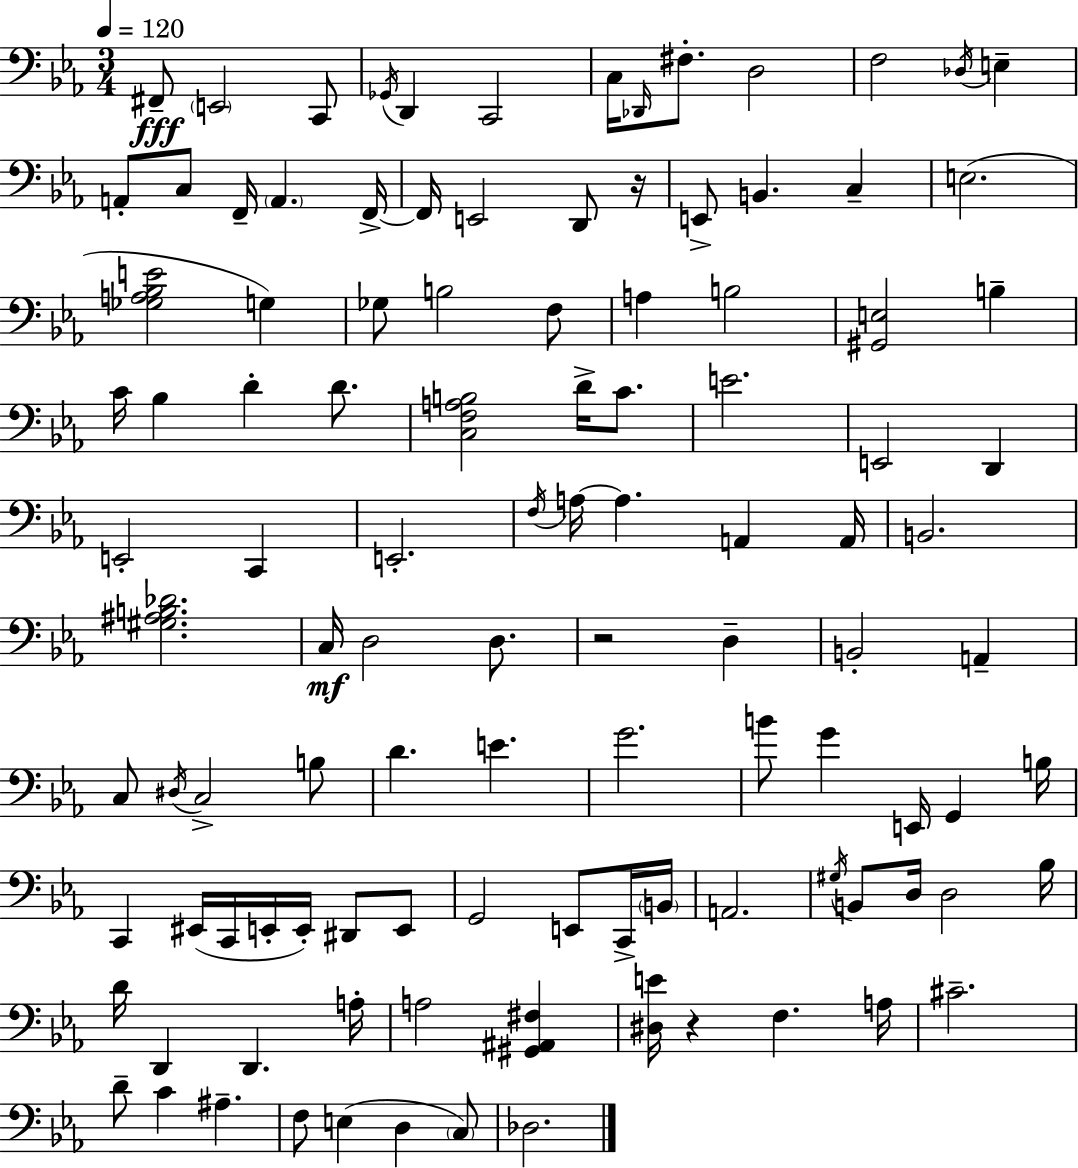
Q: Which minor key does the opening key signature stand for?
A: C minor